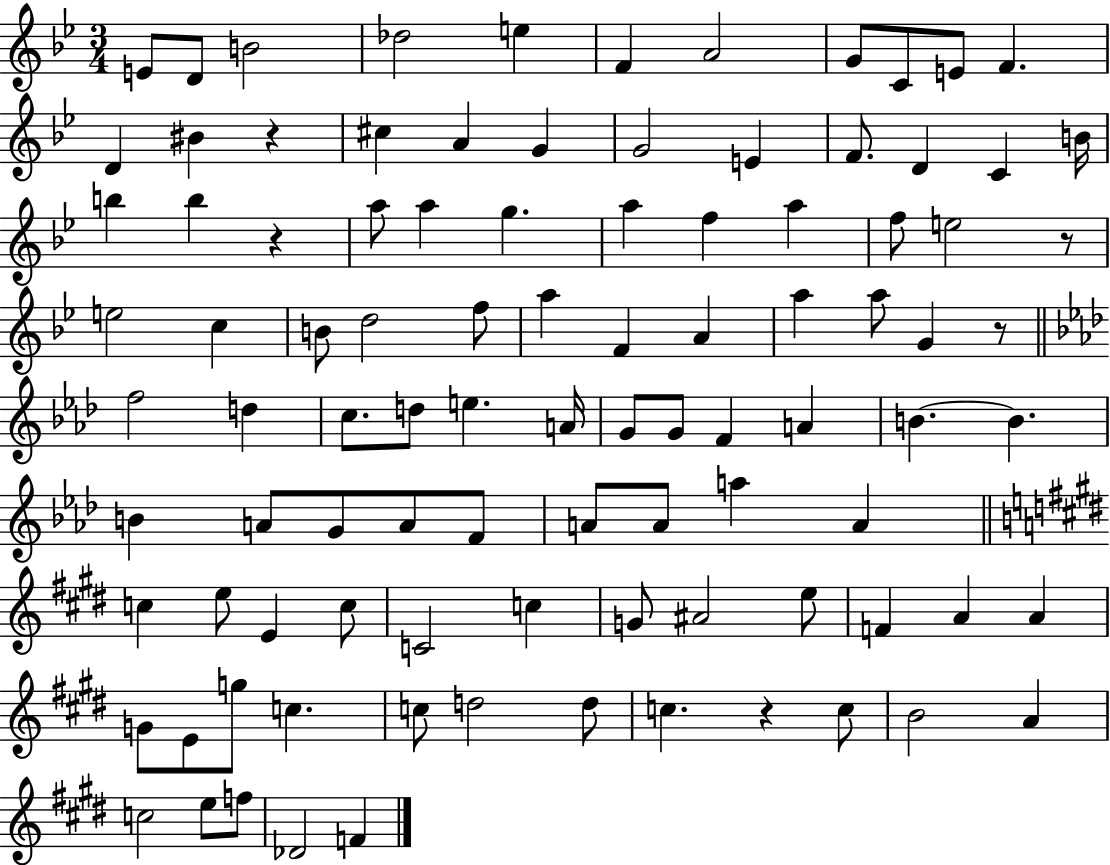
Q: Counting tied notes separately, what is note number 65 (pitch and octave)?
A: C5